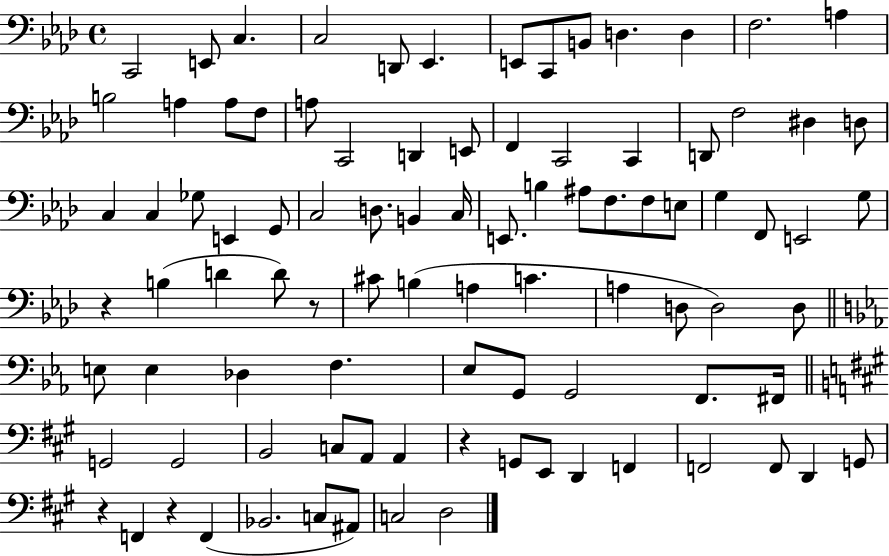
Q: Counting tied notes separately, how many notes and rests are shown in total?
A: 93